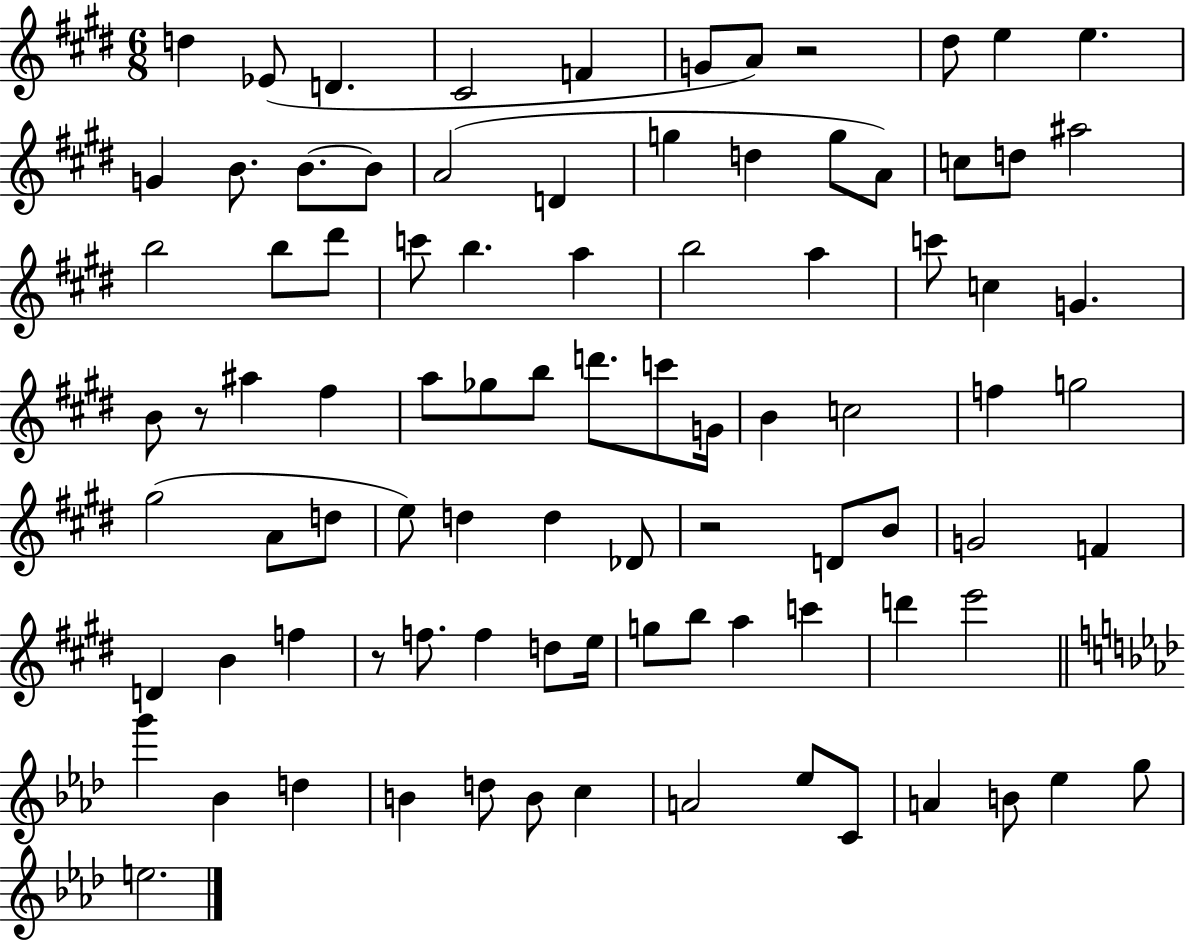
X:1
T:
M:6/8
L:1/8
K:E
=d2 (_E =D3 | C4 =F2 | =G A) z4 | d e2 e3 |
=G2 B3/2 B3/2- B | (A4 =D2 | =g2 =d2 =g A) | =c =d ^a4 |
b4 b d' | =c' b3 a2 | b4 a2 | =c' =c2 =G3 |
B z ^a2 f2 | a _g b =d'3/2 =c' =G/2 | B2 =c4 | =f2 =g4 |
(g4 A =d | e) =d2 =d2 _D | z4 =D B | =G4 =F2 |
=D2 B2 =f2 | z =f3/2 =f2 =d e/2 | =g b a2 =c'2 | =d'2 e'4 ||
K:Ab
g'2 B2 =d2 | =B2 =d =B c2 | =A4 e C | =A2 =B e2 g |
=e6 |]